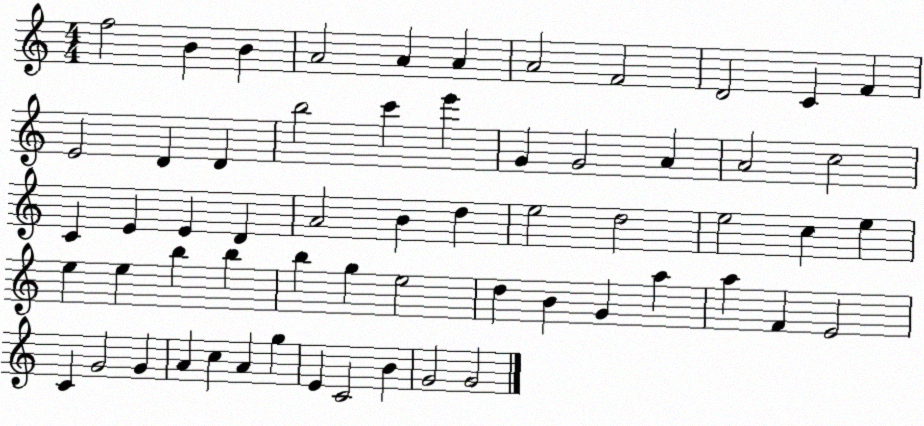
X:1
T:
M:4/4
L:1/8
K:C
f4 B2 B2 | A4 A2 A2 | A4 F4 | D4 C2 F2 |
E4 D2 D2 | b4 c'2 e'2 | G2 G4 A2 | A4 c4 |
C2 E2 E2 D2 | A4 B2 d2 | e4 d4 | e4 c2 e2 |
e2 e2 b2 b2 | b2 g2 e4 | d2 B2 G2 a2 | a2 F2 E4 |
C2 G4 G2 | A2 c2 A2 g2 | E2 C4 B2 | G4 G4 |]